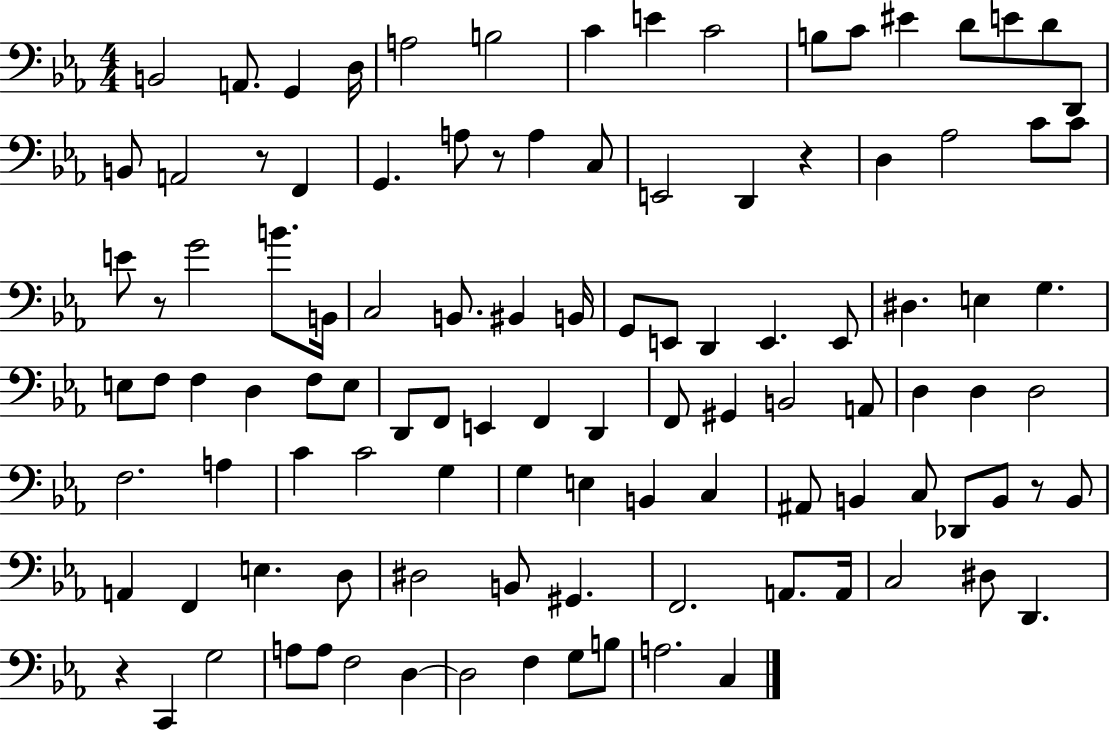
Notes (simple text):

B2/h A2/e. G2/q D3/s A3/h B3/h C4/q E4/q C4/h B3/e C4/e E#4/q D4/e E4/e D4/e D2/e B2/e A2/h R/e F2/q G2/q. A3/e R/e A3/q C3/e E2/h D2/q R/q D3/q Ab3/h C4/e C4/e E4/e R/e G4/h B4/e. B2/s C3/h B2/e. B#2/q B2/s G2/e E2/e D2/q E2/q. E2/e D#3/q. E3/q G3/q. E3/e F3/e F3/q D3/q F3/e E3/e D2/e F2/e E2/q F2/q D2/q F2/e G#2/q B2/h A2/e D3/q D3/q D3/h F3/h. A3/q C4/q C4/h G3/q G3/q E3/q B2/q C3/q A#2/e B2/q C3/e Db2/e B2/e R/e B2/e A2/q F2/q E3/q. D3/e D#3/h B2/e G#2/q. F2/h. A2/e. A2/s C3/h D#3/e D2/q. R/q C2/q G3/h A3/e A3/e F3/h D3/q D3/h F3/q G3/e B3/e A3/h. C3/q